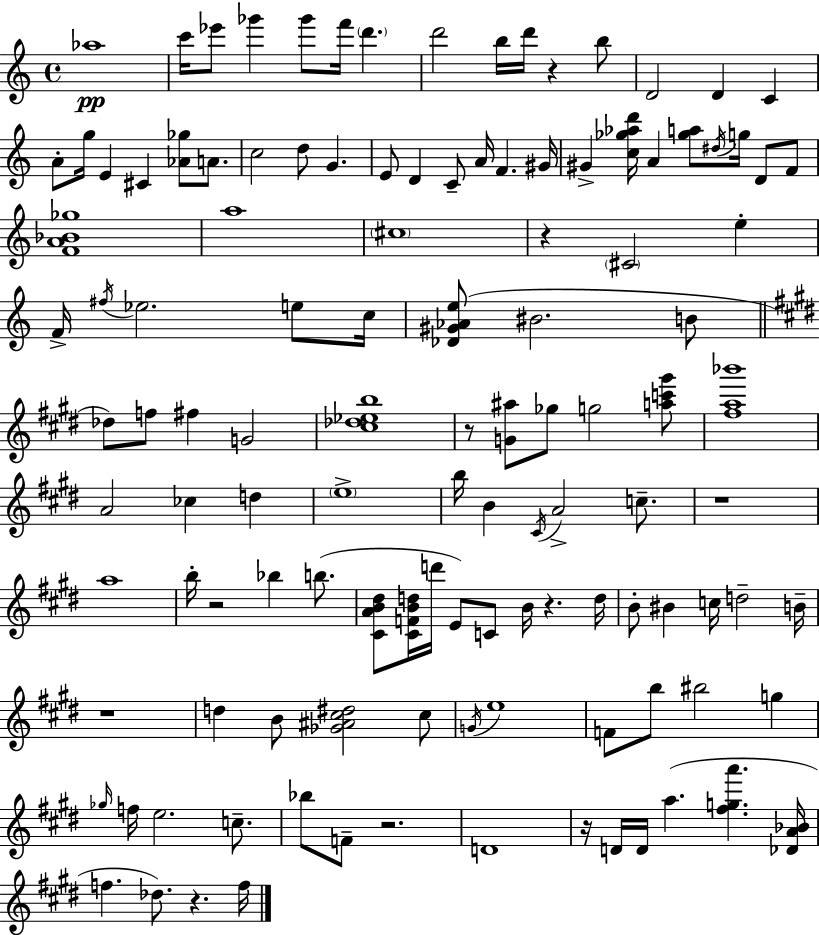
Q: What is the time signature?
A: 4/4